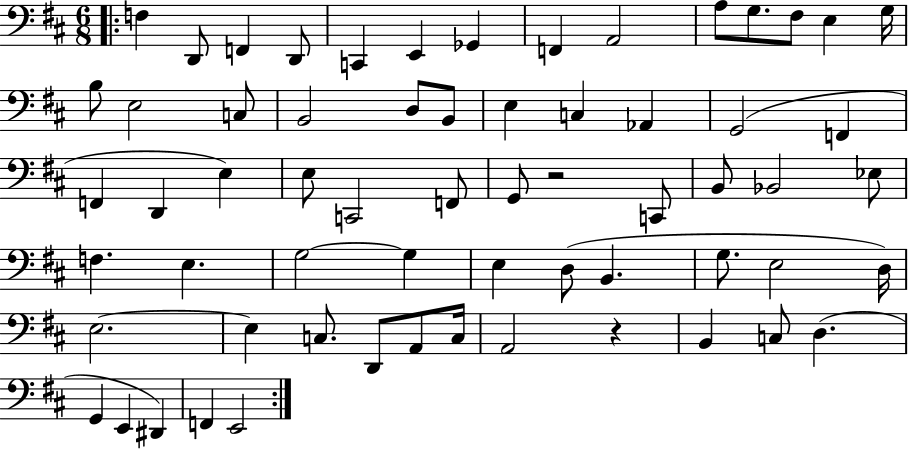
X:1
T:
M:6/8
L:1/8
K:D clef=bass
|: =F,2 D,, =F,,2 D,, | =C,,2 E,,2 _G,,2 | =F,,2 A,,4 | A, G,3/2 F, E,2 G,/2 |
B, E,4 =C, | B,,4 D, B,, | E,2 =C,2 _A,,2 | (G,,4 =F,,2 |
=F,,2 D,,2 E,2) | E, =C,,4 =F,, | G,, z4 =C,, | B,, _B,,4 _E, |
=F,3 E,3 | G,4- G,2 | E,2 (D, B,,3 | G,3/2 E,4 D,/2) |
E,6- | E,2 =C,3/2 D,, A,, =C,/2 | A,,4 z2 | B,,2 =C, (D,3 |
G,,2 E,,2 ^D,,2) | =F,,2 E,,4 :|